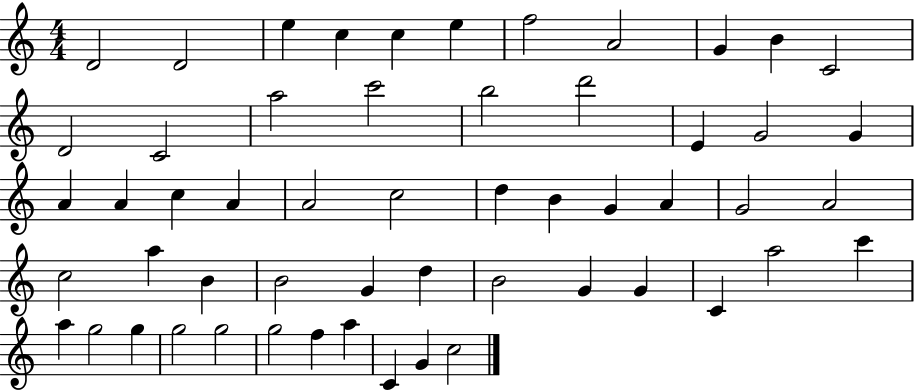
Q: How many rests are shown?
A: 0